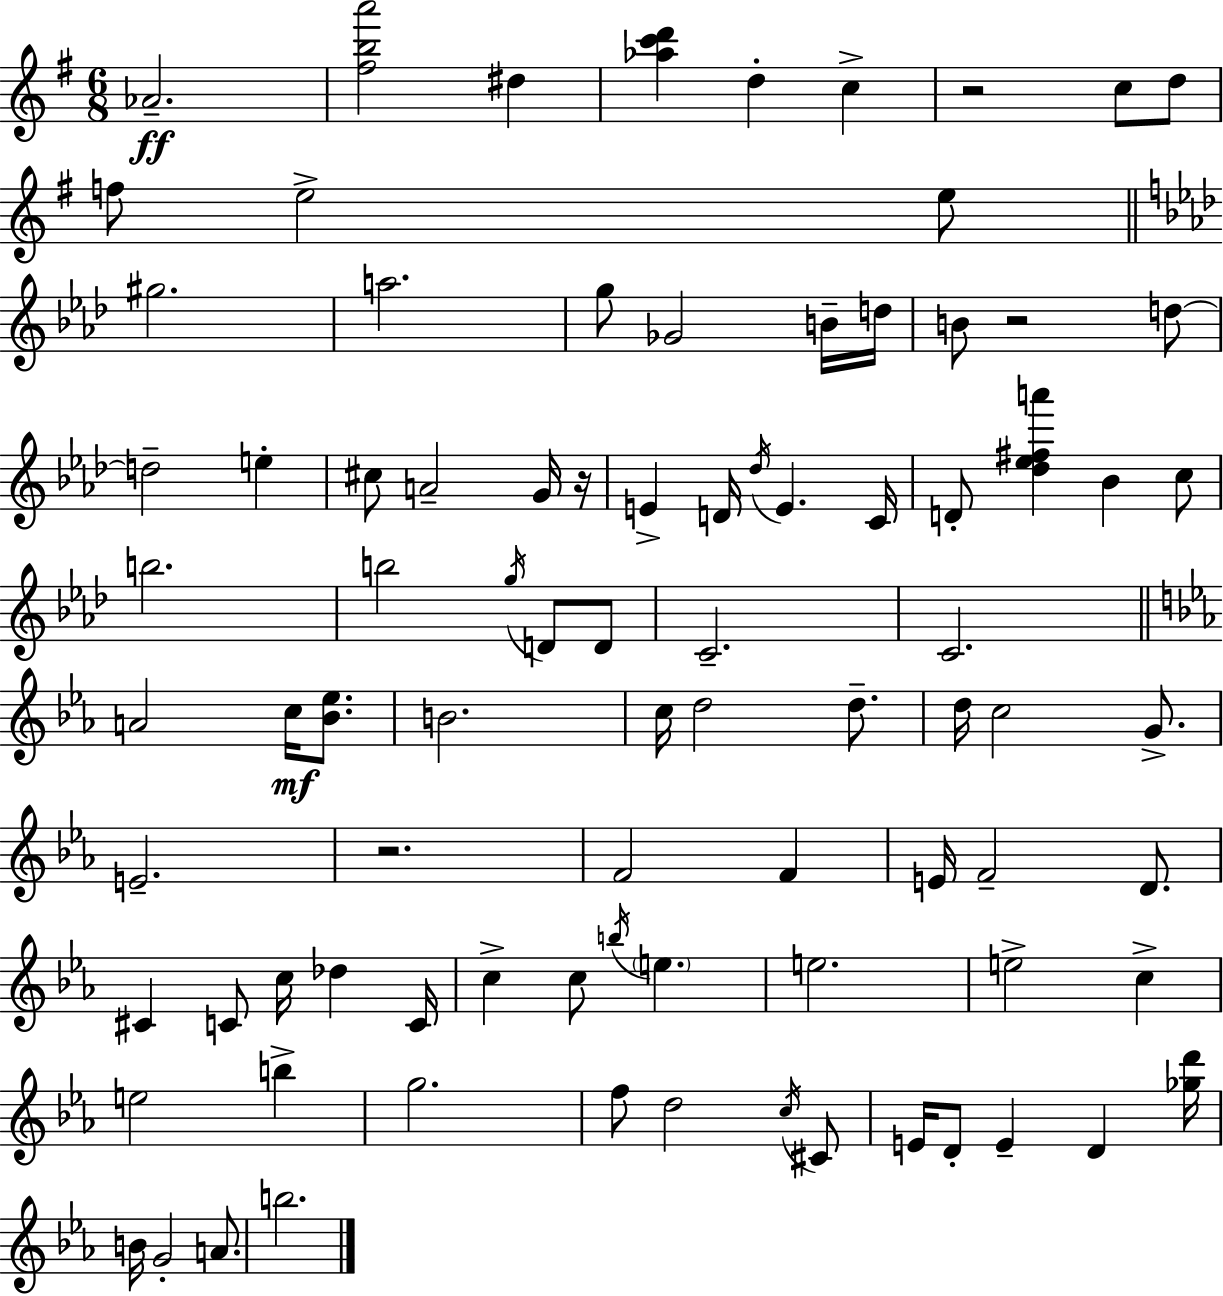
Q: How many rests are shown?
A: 4